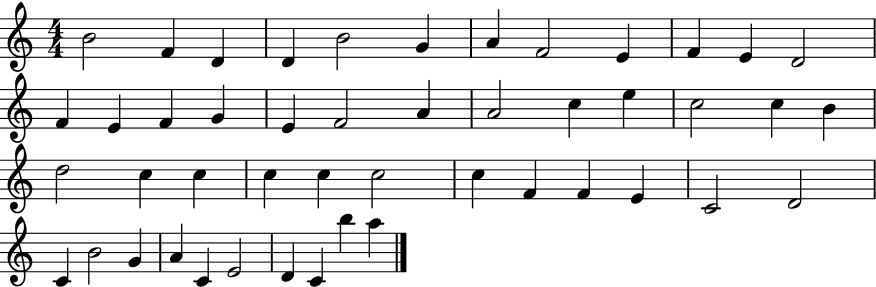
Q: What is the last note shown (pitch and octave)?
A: A5